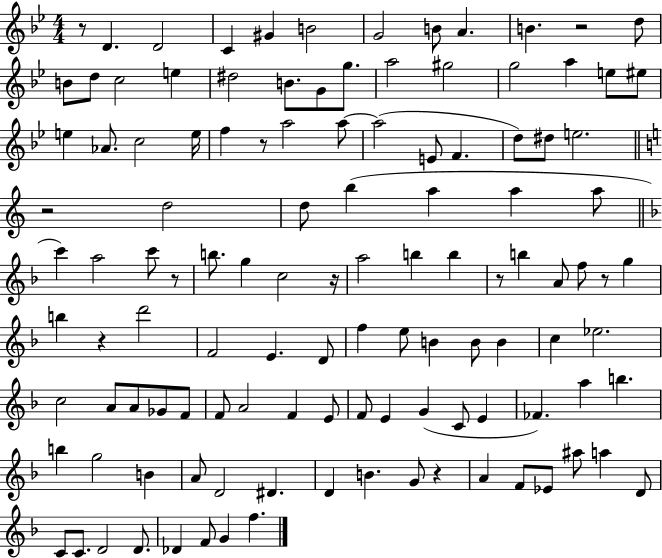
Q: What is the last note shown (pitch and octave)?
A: F5